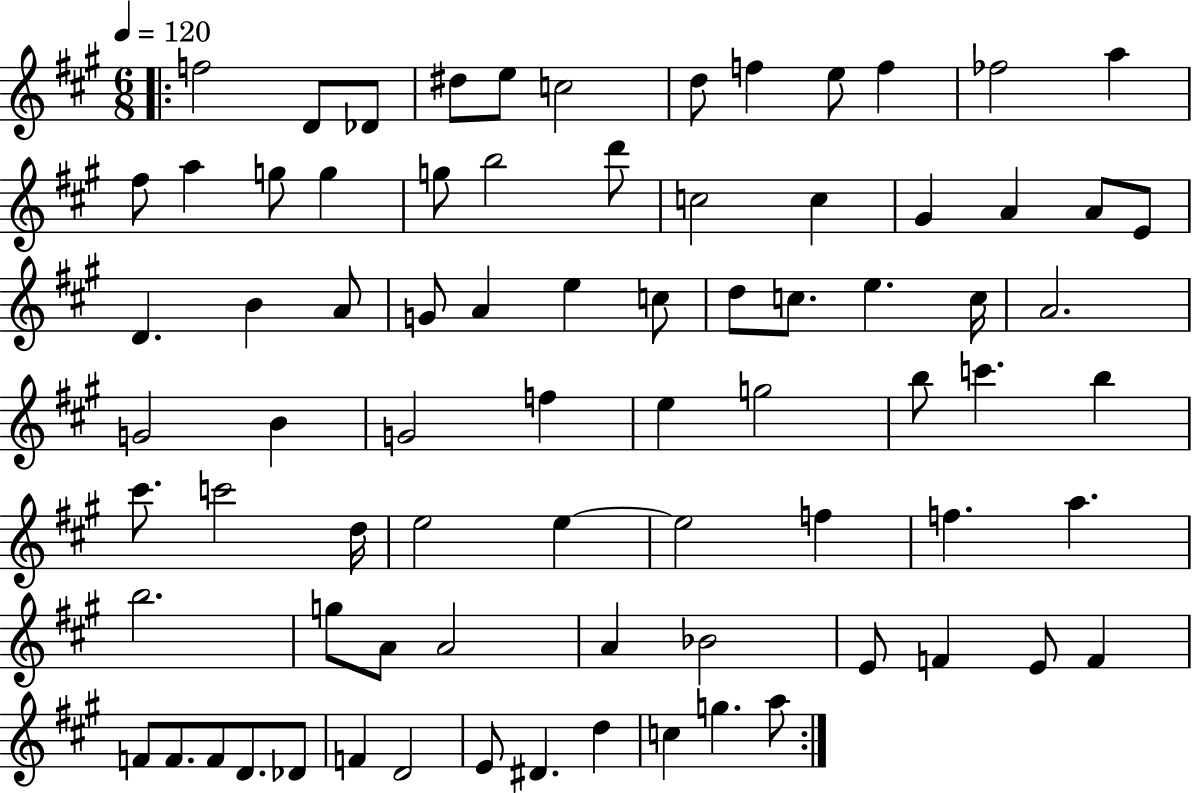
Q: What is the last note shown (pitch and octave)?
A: A5